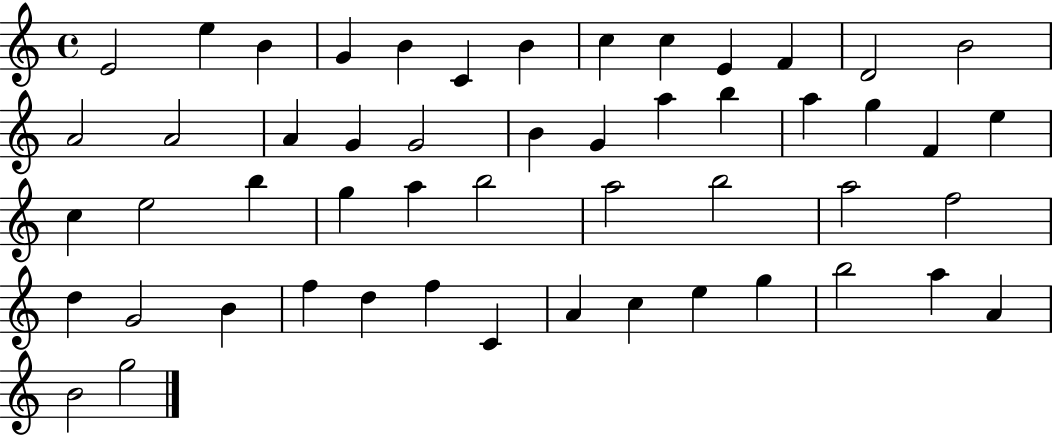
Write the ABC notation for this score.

X:1
T:
M:C
L:1/8
K:C
E4 e2 B2 | G2 B2 C2 B2 | c2 c2 E2 F2 | D4 B4 |
A4 A4 | A2 G2 G4 | B2 G2 a2 b2 | a2 g2 F2 e2 |
c2 e4 b2 | g2 a2 b4 | a4 b4 | a4 f4 |
d2 G4 B2 | f2 d2 f2 C2 | A2 c2 e2 g2 | b4 a2 A2 |
B4 g4 |]